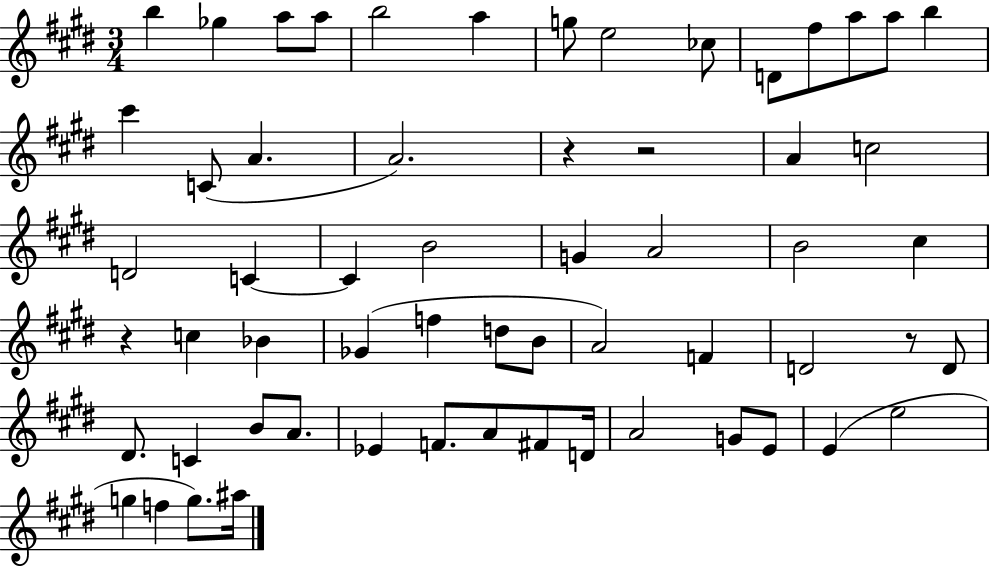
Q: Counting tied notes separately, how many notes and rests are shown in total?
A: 60